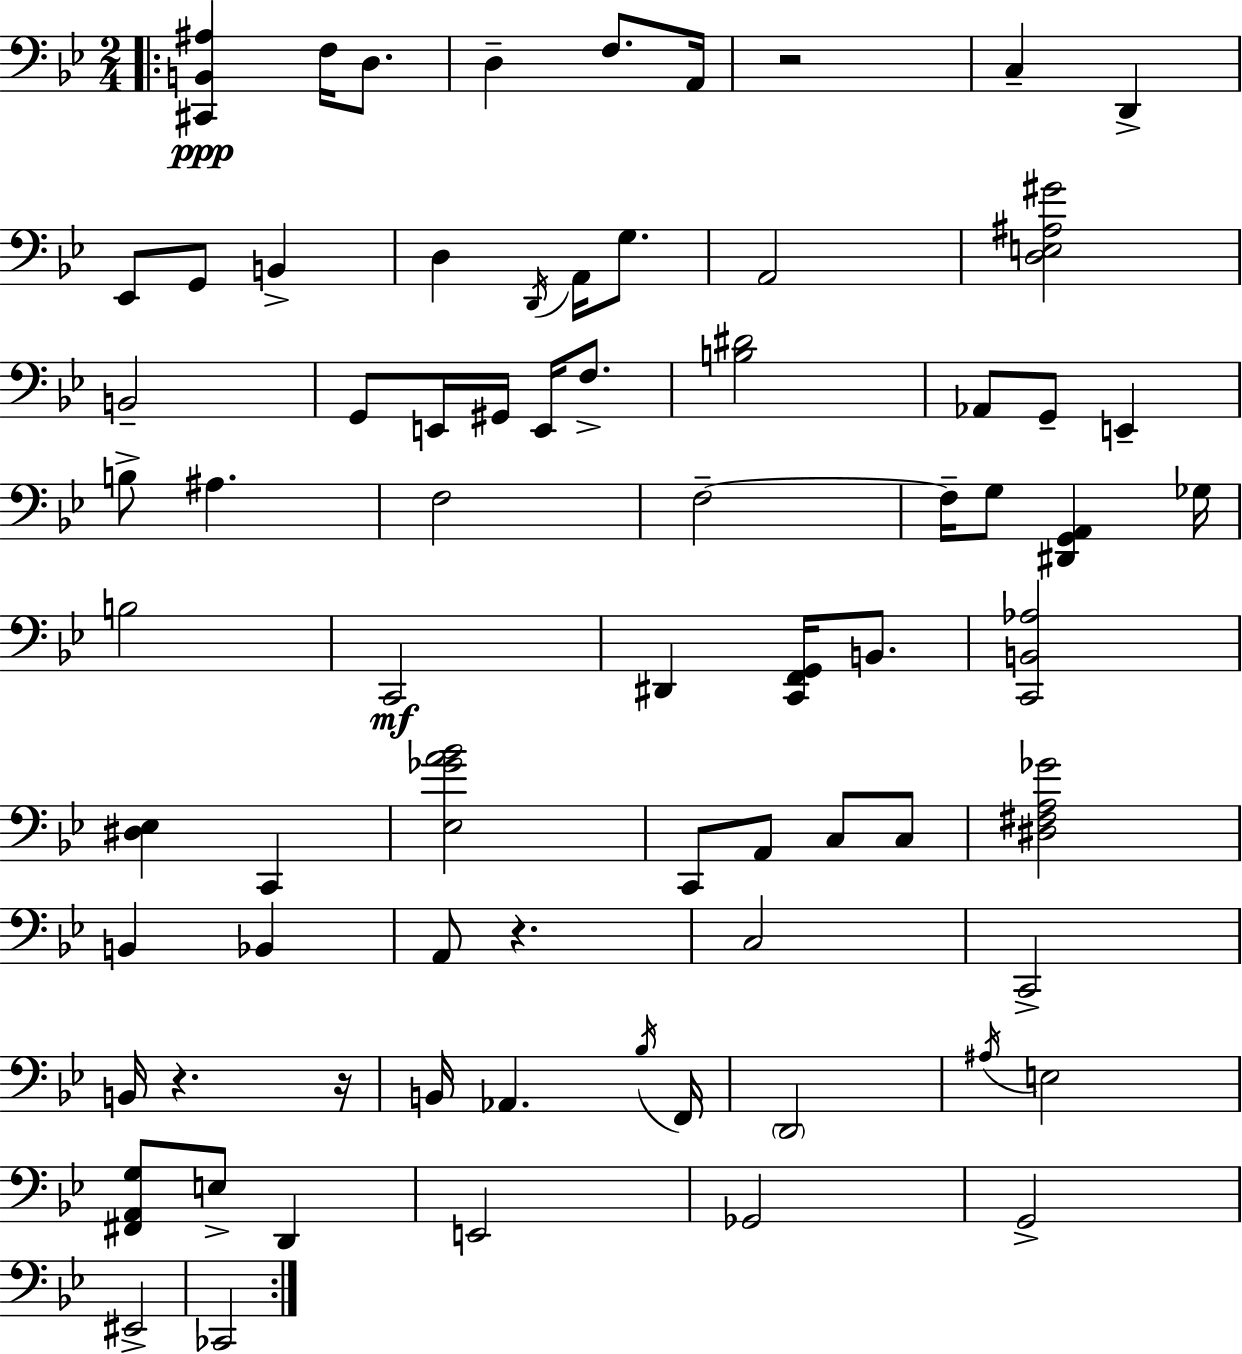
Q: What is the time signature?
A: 2/4